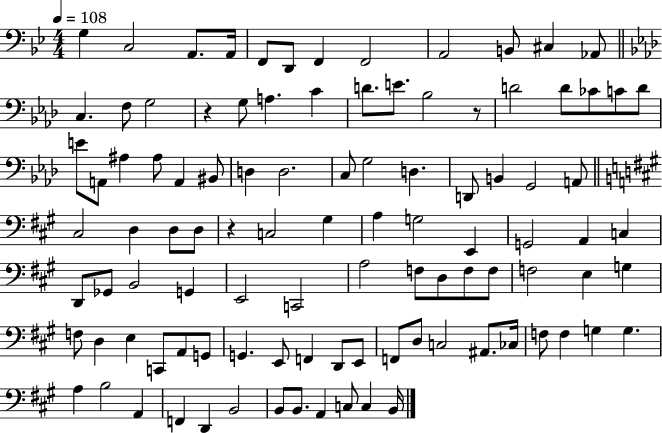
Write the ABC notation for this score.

X:1
T:
M:4/4
L:1/8
Q:1/4=108
K:Bb clef=bass
G,2 C,4 A,,3/2 A,,/2 | F,, D,, F,,2 F,,4 | A,,4 =B,, ^C,2 _A,, ||
K:Fm clef=bass
C,3 F, G,4 | z2 G, =A,3 C2 | =D3/2 =E3/2 B,4 z | =D4 =D _C =C =D |
=E =A,, ^A,2 ^A, =A,,2 ^B,, | =D,2 =D,6 | C, G,4 =D,3 | =D,, =B,,2 G,,4 =A,, ||
K:A clef=bass
C,4 D,2 D, D, | z2 =C,4 G,2 | A,2 =G,4 E,,2 | =G,,4 A,,2 =C,2 |
D,, _G,, B,,4 =G,,2 | E,,4 =C,,4 | A,4 =F, D, =F, =F, | =F,4 E,2 =G,2 |
=F, D,2 E,2 =C,, A,, =G,, | =G,,3 E,, =F,,2 D,, E,, | =F,, D, =C,4 ^A,,3/2 _C,/2 | =F, =F,2 =G,2 =G,3 |
A,2 B,4 A,,2 | =F,,2 D,,2 B,,4 | B,, B,,3/2 A,,2 =C, =C,2 B,,/2 |]